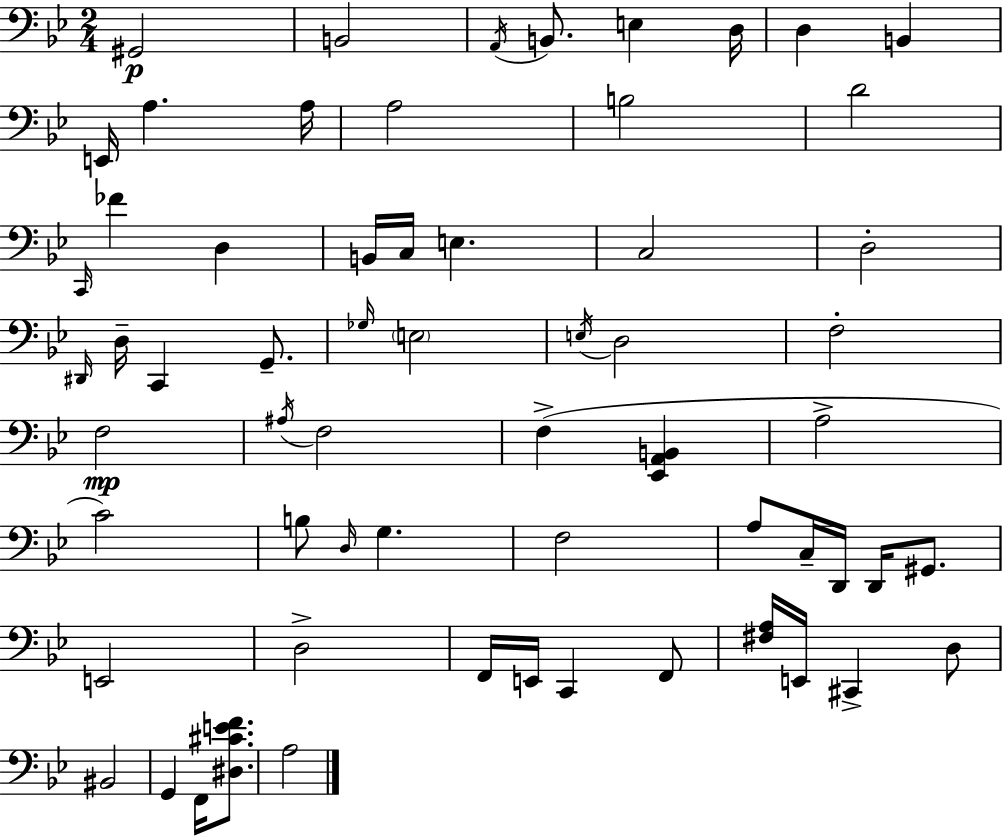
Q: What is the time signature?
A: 2/4